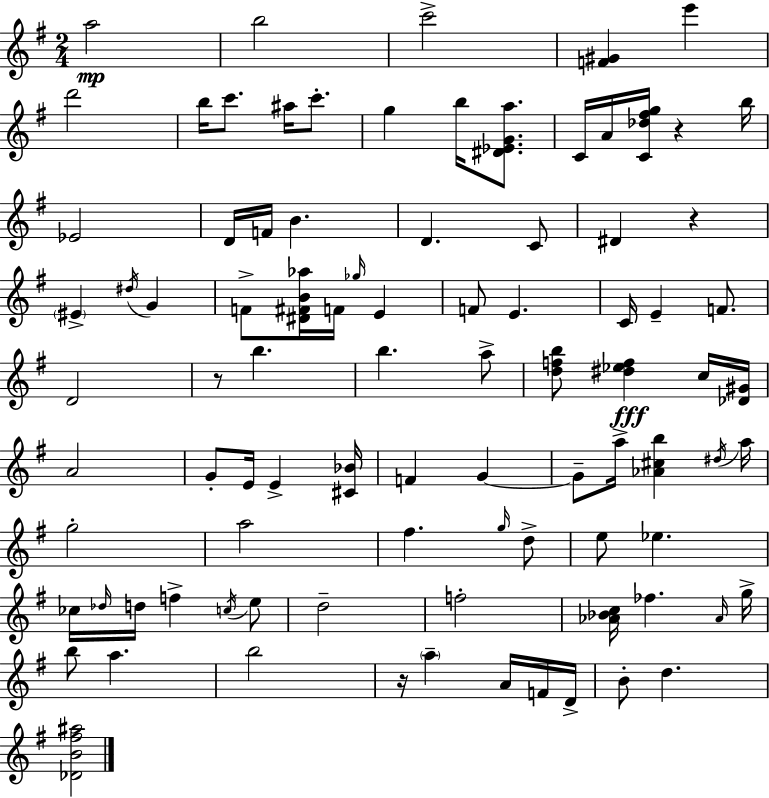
X:1
T:
M:2/4
L:1/8
K:Em
!mp!a4 | b4 | !accent!c'4 | [=F^G]2 e'2 |
d'4 | b/2 c'3/2 ^a/2 .c'3/2 | g2 b/2 [^D_EGa]3/2 | C/2 A/2 [C_dfg]/2 z2 b/2 |
_E4 | D/2 =F/2 B3 | D3 C | ^D2 z2 |
!accent!^E2 {/^d/2} G2 | !accent!=F [^D^FB_a]/2 =F/2 {_g/2} E2 | =F E3 | C/2 !tenuto!E2 =F3/2 |
D4 | z b3 | b3 !accent!a | [d=fb] !fff![^d_e=f]2 c/2 [_D^G]/2 |
A4 | .G E/2 !accent!E2 [^C_B]/2 | =F2 G2- | !tenuto!G !accent!a/2 [_A^cb]2 {/^d/2} =a/2 |
.g4 | a4 | f3 {g/2} !accent!d | e _e3 |
_c/2 {_d/2} =d/2 !accent!=f2 {/=c/2} e | !tenuto!d4 | .=f4 | [_A_Bc]/2 _f3 {_A/2} !accent!g/2 |
b a3 | b4 | z/2 !tenuto!a2 A/2 =F/2 !accent!D/2 | .B d3 |
[_DBf^a]4 |]